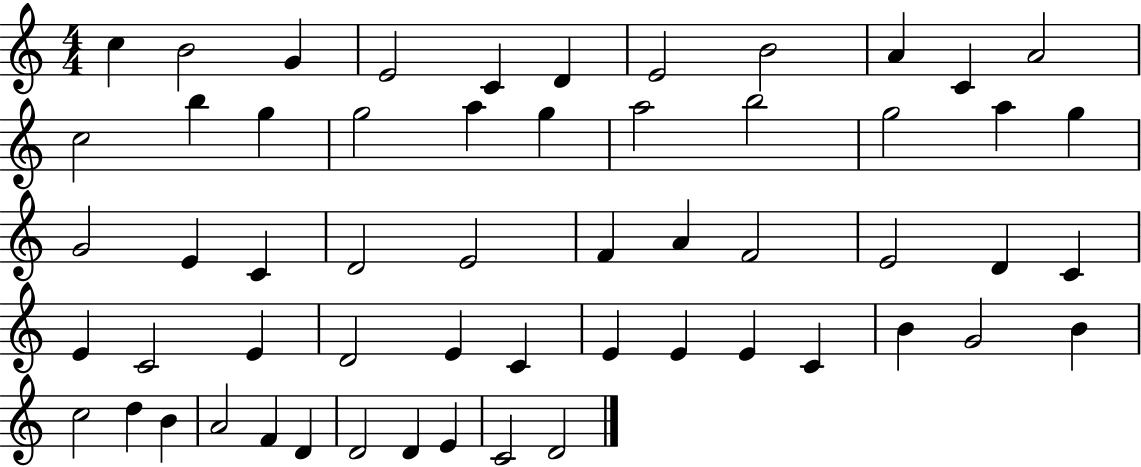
X:1
T:
M:4/4
L:1/8
K:C
c2 B4 G2 | E4 C2 D2 | E4 B4 | A2 C2 A4 |
c4 b2 g2 | g4 a2 g2 | a4 b4 | g4 a2 g2 |
G4 E2 C2 | D4 E4 | F2 A2 F4 | E4 D2 C2 |
E2 C4 E2 | D4 E2 C2 | E2 E2 E2 C2 | B2 G4 B2 |
c4 d2 B2 | A4 F2 D2 | D4 D2 E2 | C4 D4 |]